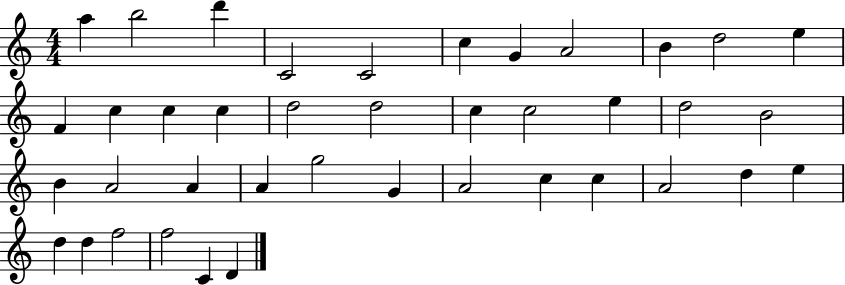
A5/q B5/h D6/q C4/h C4/h C5/q G4/q A4/h B4/q D5/h E5/q F4/q C5/q C5/q C5/q D5/h D5/h C5/q C5/h E5/q D5/h B4/h B4/q A4/h A4/q A4/q G5/h G4/q A4/h C5/q C5/q A4/h D5/q E5/q D5/q D5/q F5/h F5/h C4/q D4/q